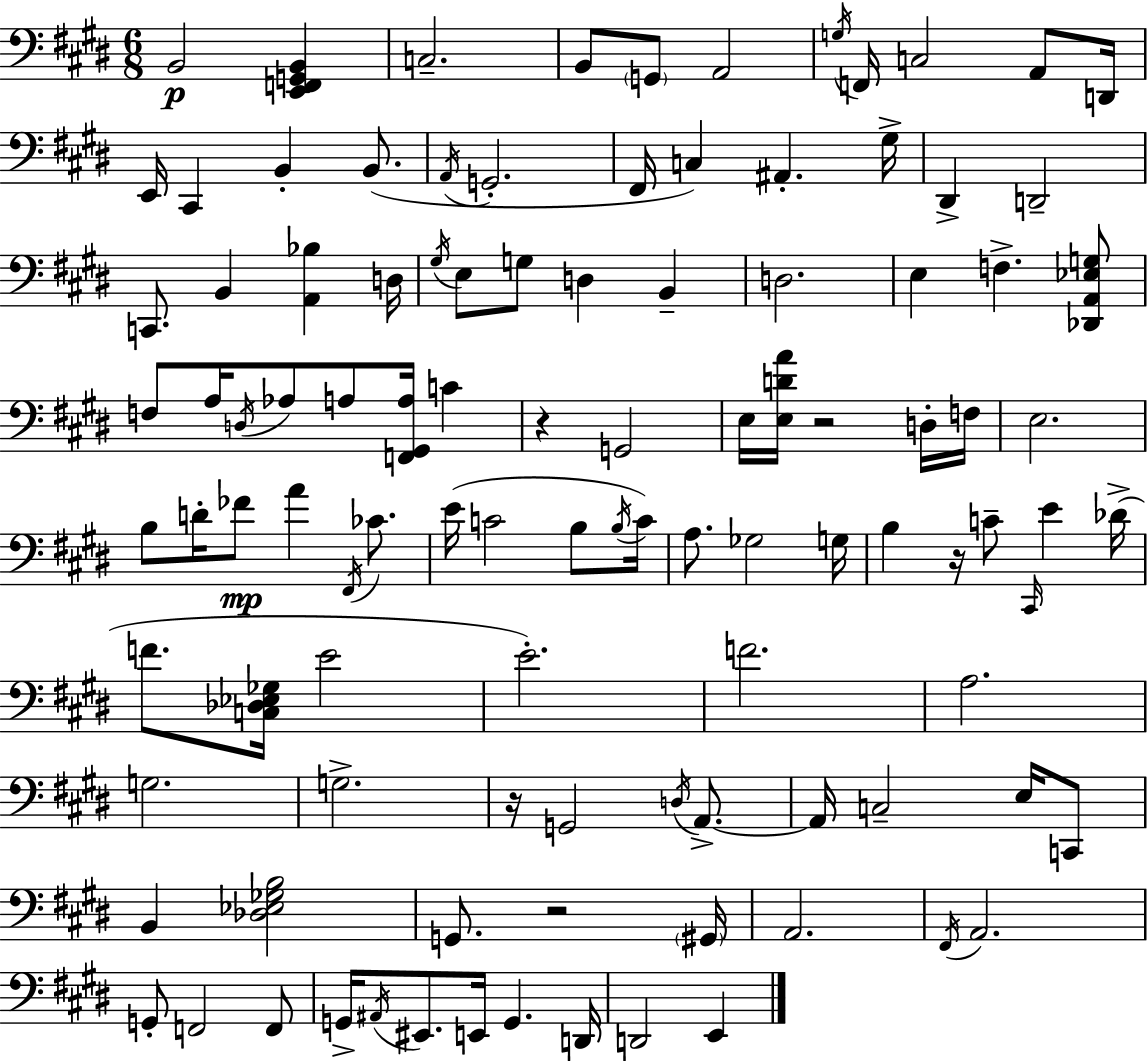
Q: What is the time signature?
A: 6/8